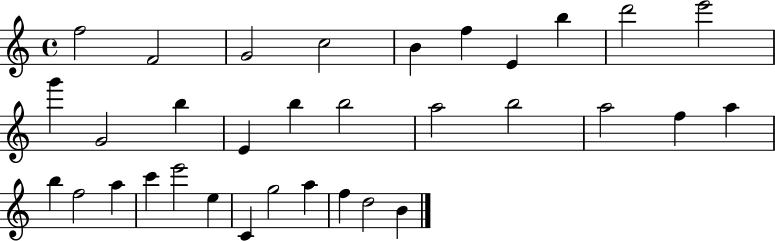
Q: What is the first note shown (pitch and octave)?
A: F5